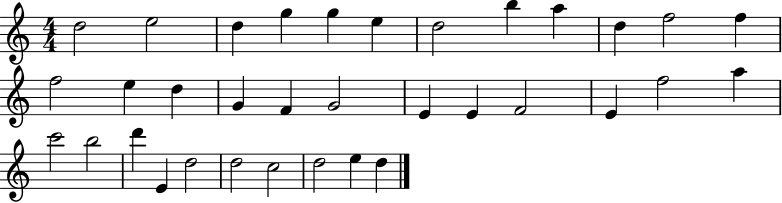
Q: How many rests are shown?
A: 0